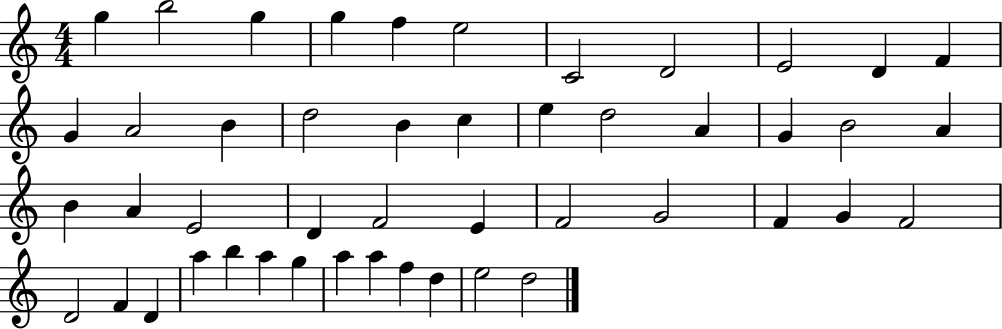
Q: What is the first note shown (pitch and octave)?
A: G5